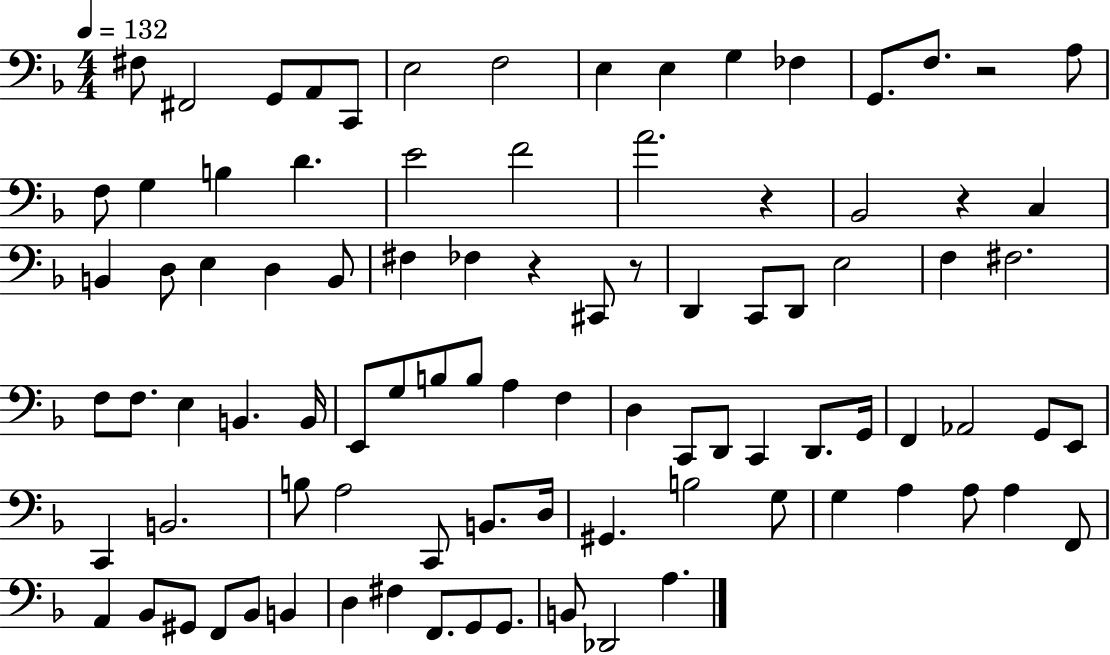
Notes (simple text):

F#3/e F#2/h G2/e A2/e C2/e E3/h F3/h E3/q E3/q G3/q Fb3/q G2/e. F3/e. R/h A3/e F3/e G3/q B3/q D4/q. E4/h F4/h A4/h. R/q Bb2/h R/q C3/q B2/q D3/e E3/q D3/q B2/e F#3/q Fb3/q R/q C#2/e R/e D2/q C2/e D2/e E3/h F3/q F#3/h. F3/e F3/e. E3/q B2/q. B2/s E2/e G3/e B3/e B3/e A3/q F3/q D3/q C2/e D2/e C2/q D2/e. G2/s F2/q Ab2/h G2/e E2/e C2/q B2/h. B3/e A3/h C2/e B2/e. D3/s G#2/q. B3/h G3/e G3/q A3/q A3/e A3/q F2/e A2/q Bb2/e G#2/e F2/e Bb2/e B2/q D3/q F#3/q F2/e. G2/e G2/e. B2/e Db2/h A3/q.